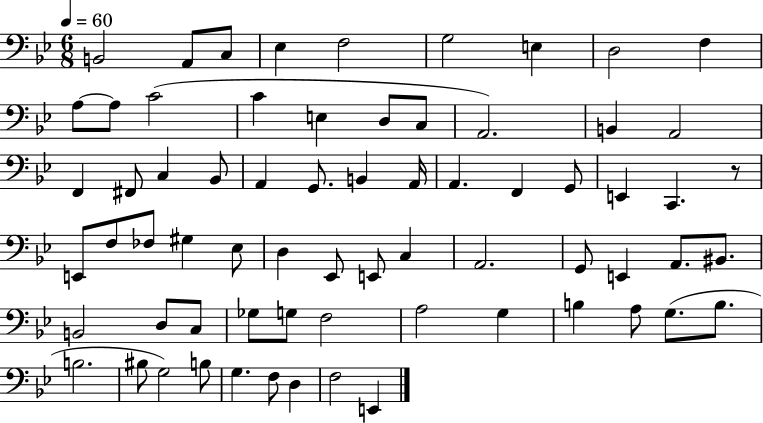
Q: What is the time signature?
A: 6/8